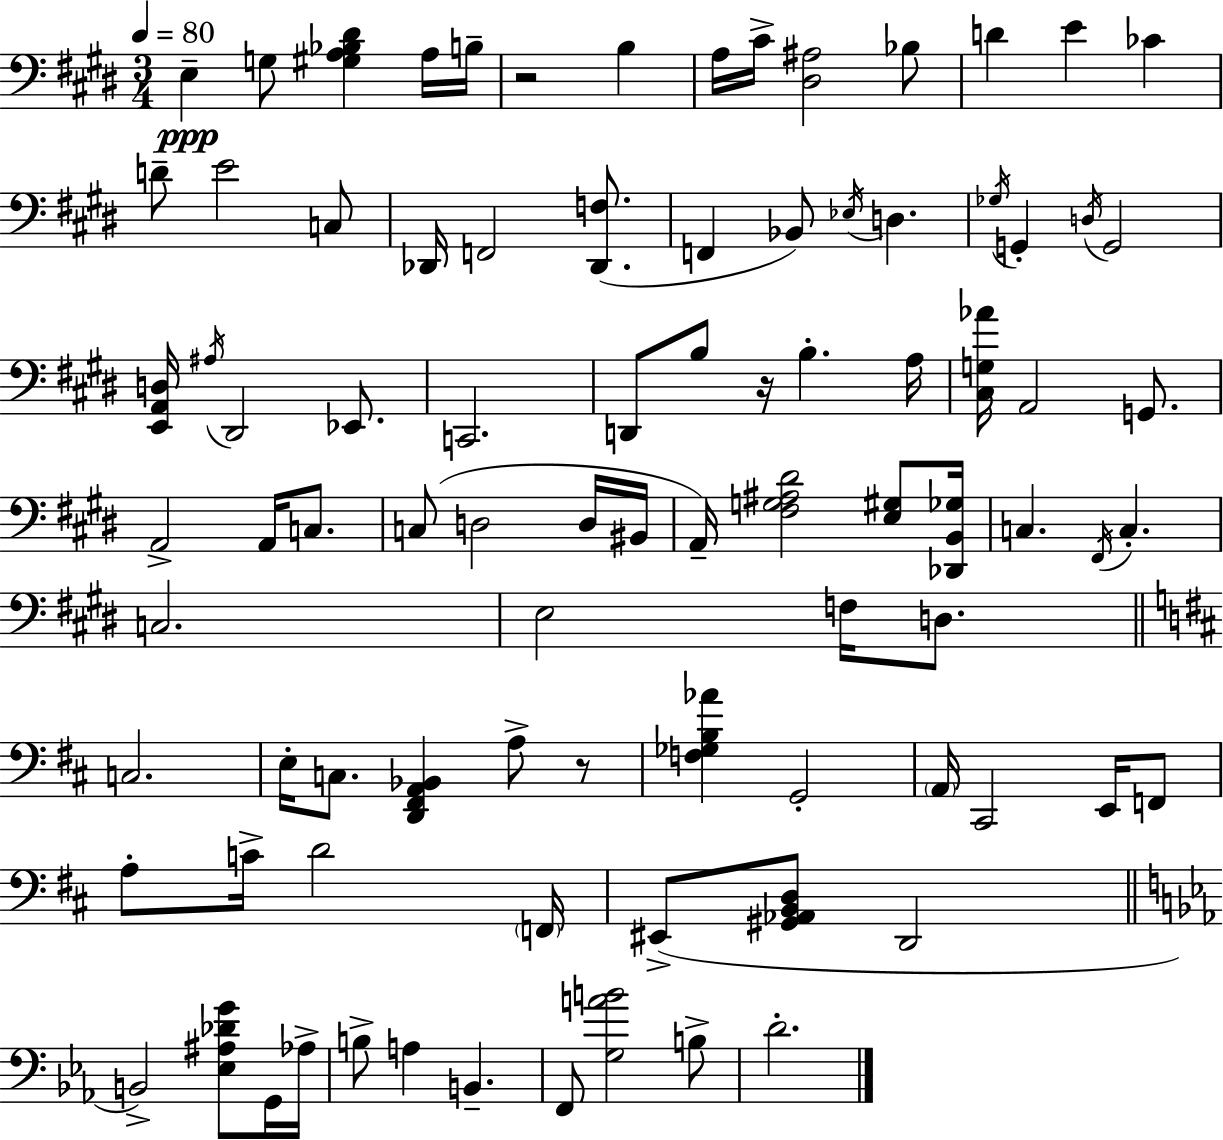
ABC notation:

X:1
T:
M:3/4
L:1/8
Q:1/4=80
K:E clef=bass
!ppp!!tenuto!E,2 =G, [^G,A,_B,D]2 A,/2 !tenuto!=B,/2 | z4 B,2 | A,/2 !accent!C/2 [D,^A,]4 _B, | =D2 E2 _C2 |
!tenuto!=D E4 =C, | _D,,/2 =F,,4 ([_D,,=F,]3/2 | =F,,2 _B,,) {/_E,/2} =D,3 | {/_G,/2} .=G,,2 {/=D,/2} =G,,4 |
[E,,A,,=D,]/2 {/^A,/2} ^D,,4 _E,,3/2 | =C,,6 | =D,, B, z/2 .B,3 A,/2 | [C,=G,_A]/2 =A,,4 =G,,3/2 |
!accent!A,,4 A,,/2 =C,3/2 | (=C, =D,4 =D,/2 ^B,,/2 | !tenuto!A,,/2) [F,=G,^A,D]4 [E,^G,] [_D,,B,,_G,]/2 | =C,3 {/F,,/2} .=C,3 |
=C,6 | E,4 =F,/2 =D,3/2 ||
K:Bm clef=bass
=C,6 | .E,/2 =C,3/2 [D,,F,,A,,_B,,]2 !accent!A, z | [=F,_G,B,_A]2 .=G,,4 | A,,/2 C,,4 E,,/2 =F,, |
.A, !accent!=C/2 D4 =F,,/2 | (!accent!^E,, [^G,,_A,,B,,D,] D,,4 ||
K:Eb clef=bass
!accent!=B,,4) [E,^A,_DG] G,,/2 !accent!_A,/2 | !accent!=B, =A,2 !tenuto!=B,,3 | F,, [G,=A=B]4 !accent!=B, | .D6 |]